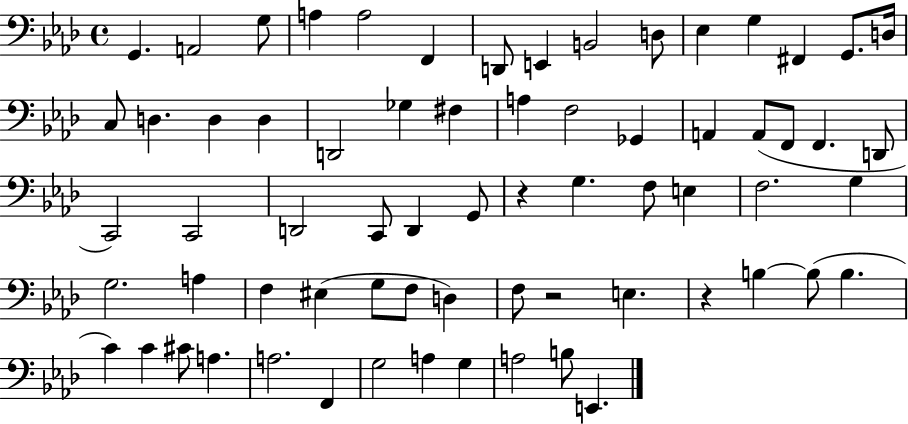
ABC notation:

X:1
T:
M:C
L:1/8
K:Ab clef=bass
G,,3 =A,,4 G, | =A,2 =A,4 F,,2 | =D,, =E,,2 =B,,4 =D, | E,2 G,2 ^F,,2 G,,3/2 =D,/2 |
C, =D,3 =D,2 =D,2 | =D,,4 _G,2 ^F,2 | =A,2 F,4 _G,,2 | =A,,2 (=A,, F,, F,,3 =D,, |
C,,4) C,,4 | =D,,4 C,, =D,,2 G,, | z2 G,3 F, =E,2 | F,6 G,2 |
G,6 =A,2 | F,2 (^E,2 G, F, =D,2) | F, z4 =E,3 | z2 =B,2- (=B, =B,3 |
C2) C2 ^C =A,3 | =A,6 F,,2 | G,4 =A,2 G,2 | =A,4 =B, =E,,3 |]